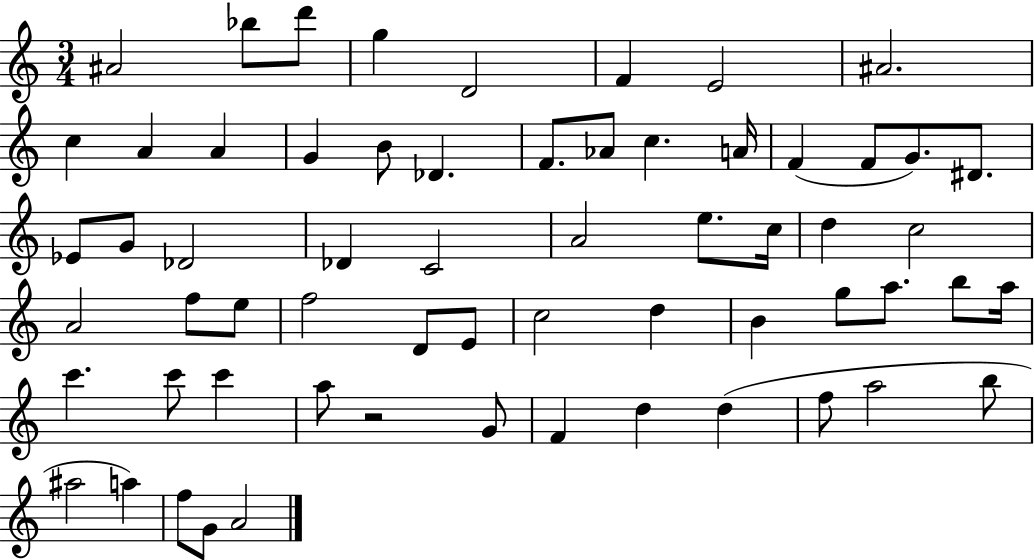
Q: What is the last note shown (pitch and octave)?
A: A4